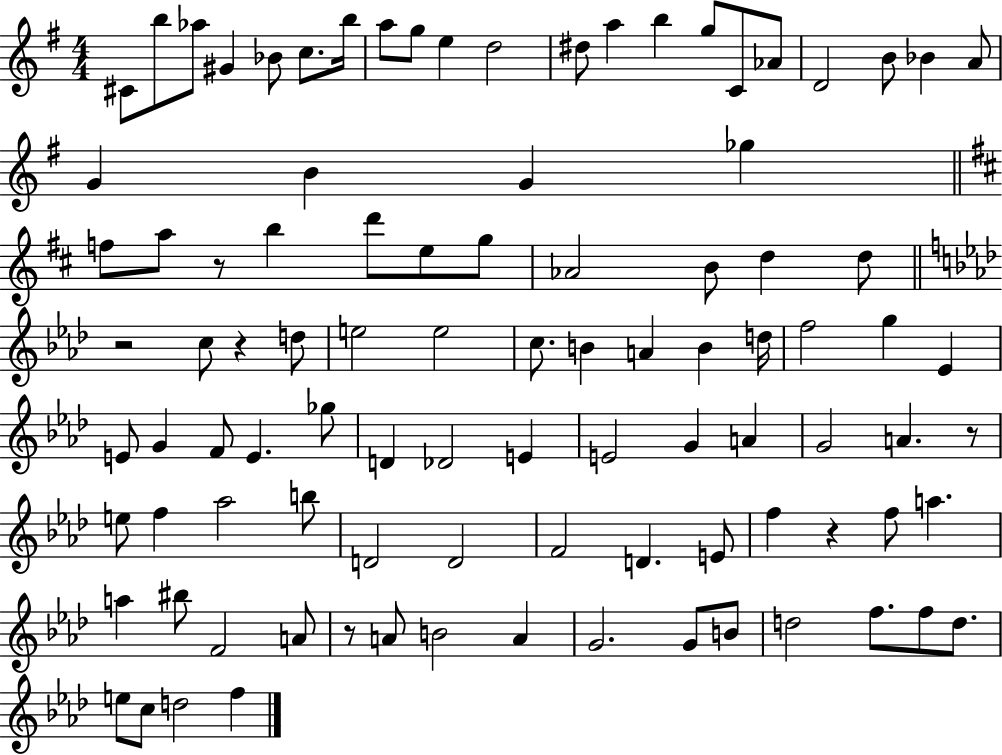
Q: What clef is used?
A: treble